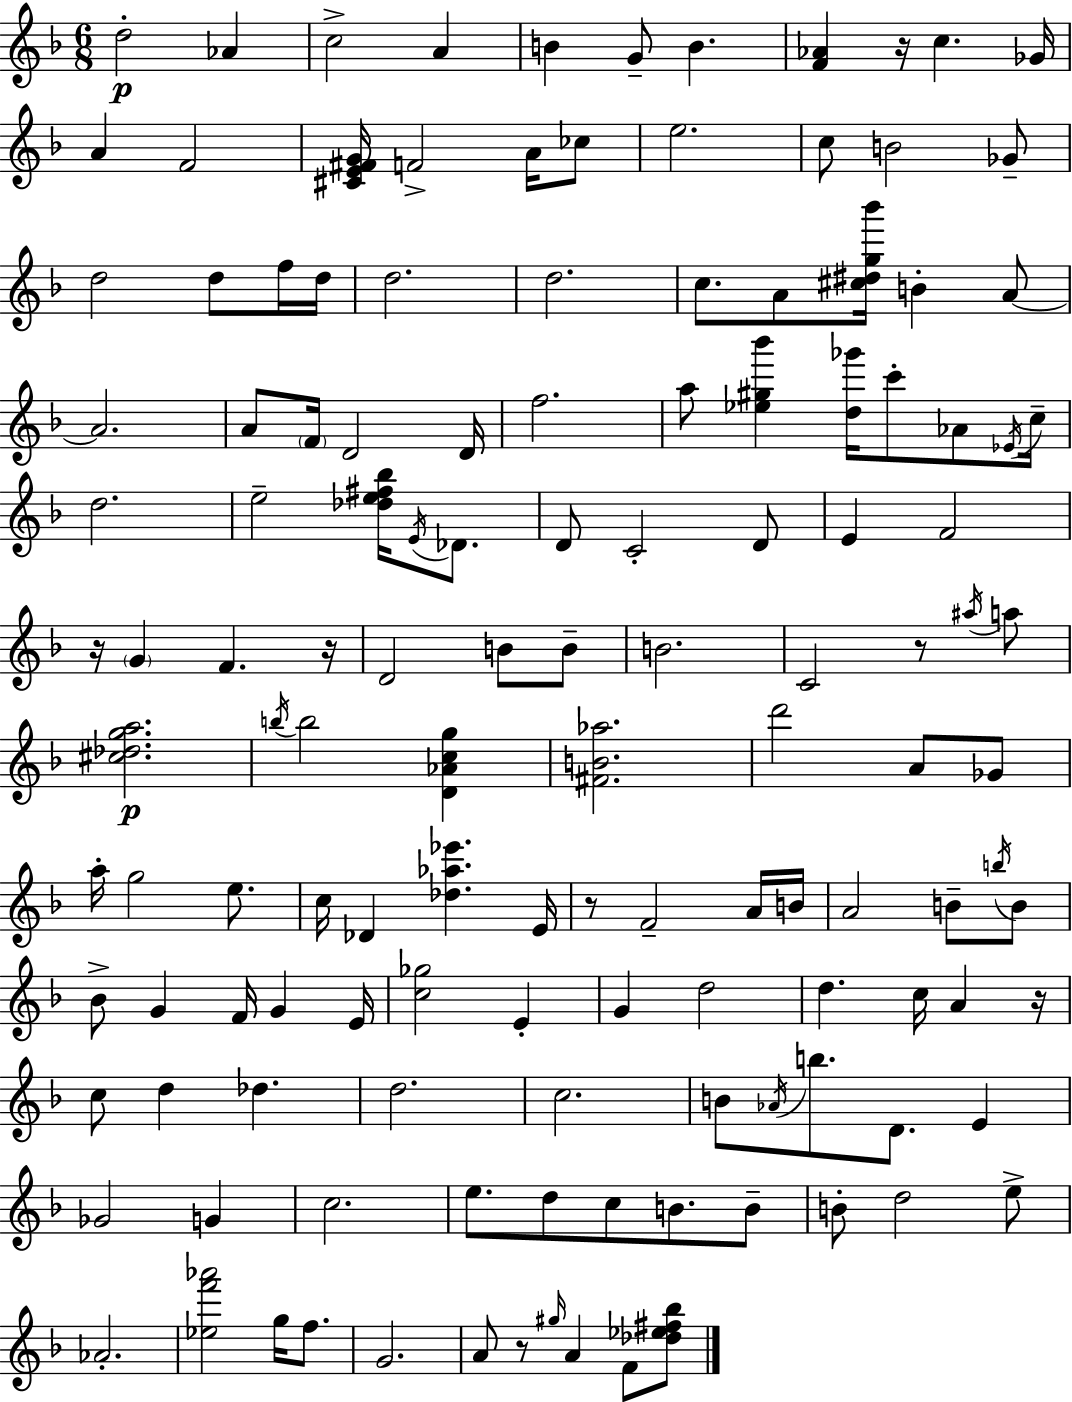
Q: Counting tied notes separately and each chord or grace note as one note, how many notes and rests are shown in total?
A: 135